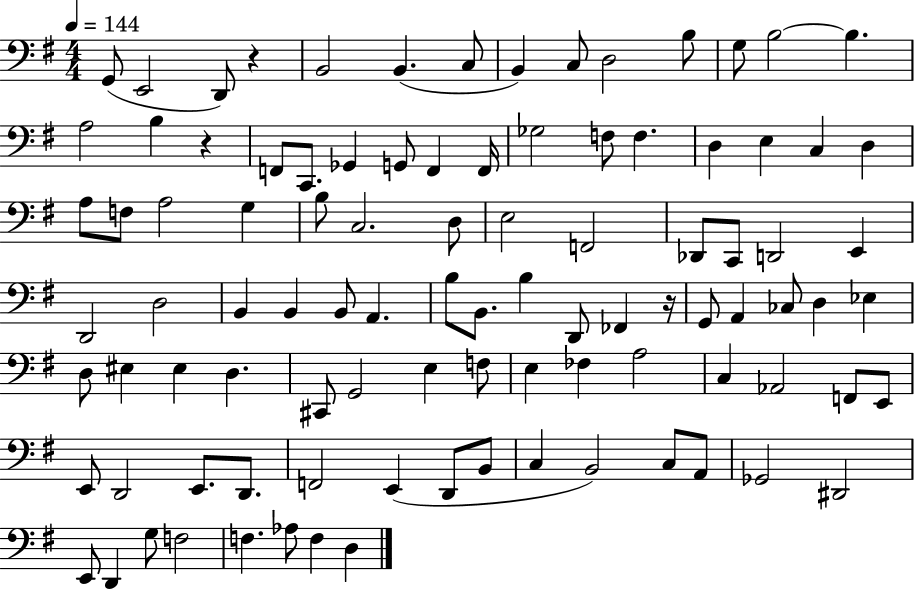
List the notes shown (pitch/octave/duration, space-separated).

G2/e E2/h D2/e R/q B2/h B2/q. C3/e B2/q C3/e D3/h B3/e G3/e B3/h B3/q. A3/h B3/q R/q F2/e C2/e. Gb2/q G2/e F2/q F2/s Gb3/h F3/e F3/q. D3/q E3/q C3/q D3/q A3/e F3/e A3/h G3/q B3/e C3/h. D3/e E3/h F2/h Db2/e C2/e D2/h E2/q D2/h D3/h B2/q B2/q B2/e A2/q. B3/e B2/e. B3/q D2/e Fb2/q R/s G2/e A2/q Cb3/e D3/q Eb3/q D3/e E#3/q E#3/q D3/q. C#2/e G2/h E3/q F3/e E3/q Fb3/q A3/h C3/q Ab2/h F2/e E2/e E2/e D2/h E2/e. D2/e. F2/h E2/q D2/e B2/e C3/q B2/h C3/e A2/e Gb2/h D#2/h E2/e D2/q G3/e F3/h F3/q. Ab3/e F3/q D3/q